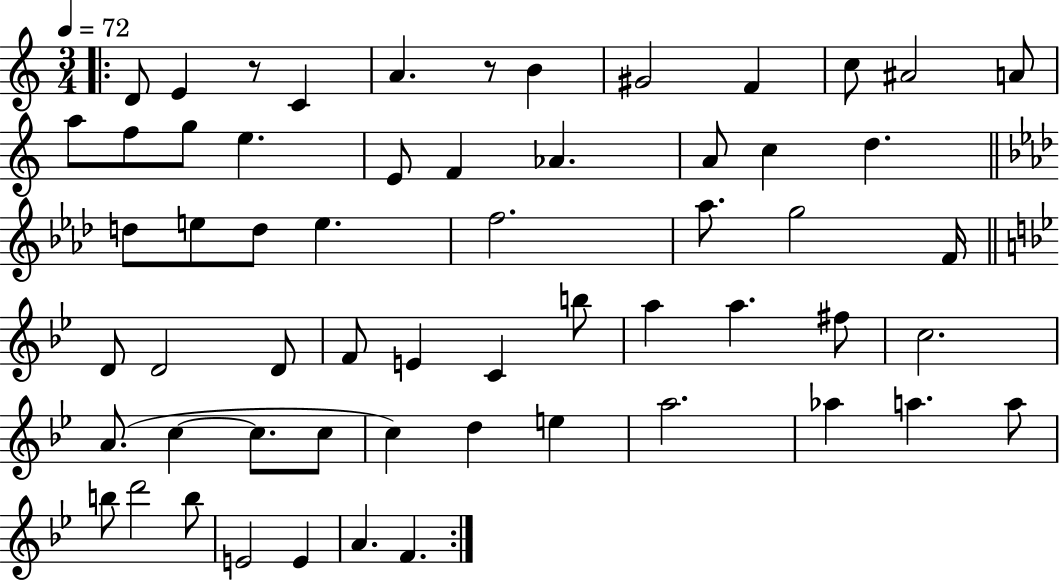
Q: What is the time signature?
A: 3/4